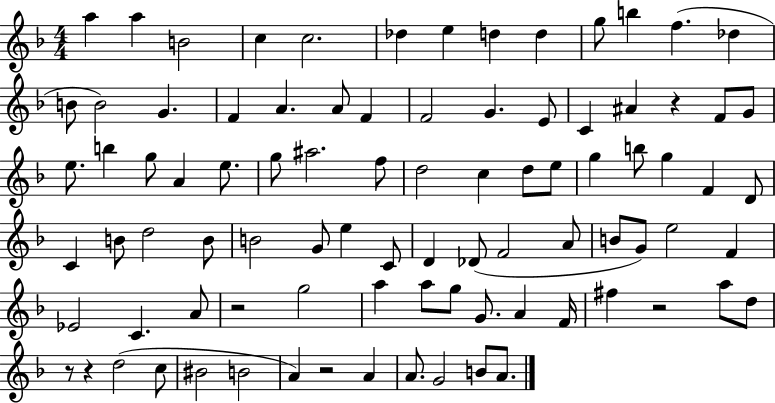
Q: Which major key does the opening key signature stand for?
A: F major